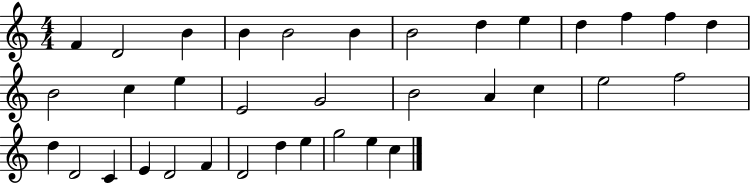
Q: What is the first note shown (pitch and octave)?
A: F4